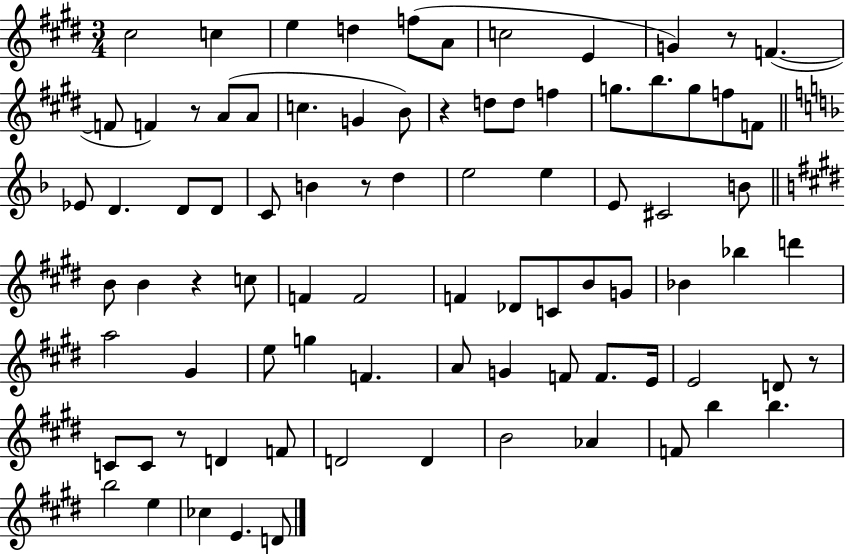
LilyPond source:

{
  \clef treble
  \numericTimeSignature
  \time 3/4
  \key e \major
  cis''2 c''4 | e''4 d''4 f''8( a'8 | c''2 e'4 | g'4) r8 f'4.~( | \break f'8 f'4) r8 a'8( a'8 | c''4. g'4 b'8) | r4 d''8 d''8 f''4 | g''8. b''8. g''8 f''8 f'8 | \break \bar "||" \break \key f \major ees'8 d'4. d'8 d'8 | c'8 b'4 r8 d''4 | e''2 e''4 | e'8 cis'2 b'8 | \break \bar "||" \break \key e \major b'8 b'4 r4 c''8 | f'4 f'2 | f'4 des'8 c'8 b'8 g'8 | bes'4 bes''4 d'''4 | \break a''2 gis'4 | e''8 g''4 f'4. | a'8 g'4 f'8 f'8. e'16 | e'2 d'8 r8 | \break c'8 c'8 r8 d'4 f'8 | d'2 d'4 | b'2 aes'4 | f'8 b''4 b''4. | \break b''2 e''4 | ces''4 e'4. d'8 | \bar "|."
}